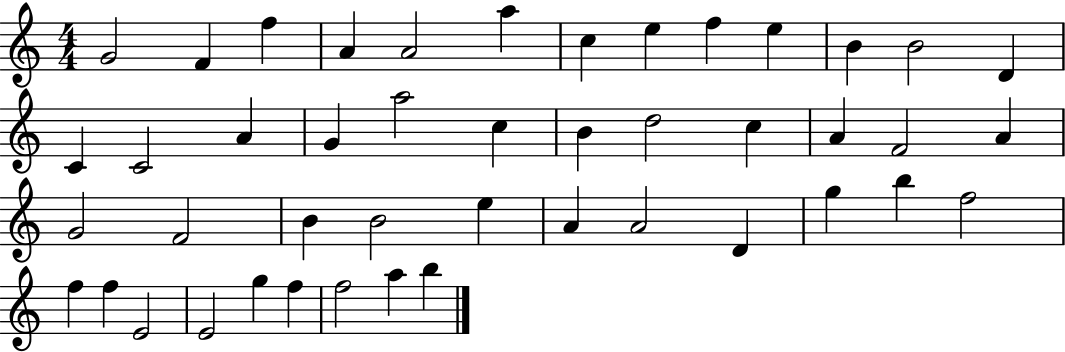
{
  \clef treble
  \numericTimeSignature
  \time 4/4
  \key c \major
  g'2 f'4 f''4 | a'4 a'2 a''4 | c''4 e''4 f''4 e''4 | b'4 b'2 d'4 | \break c'4 c'2 a'4 | g'4 a''2 c''4 | b'4 d''2 c''4 | a'4 f'2 a'4 | \break g'2 f'2 | b'4 b'2 e''4 | a'4 a'2 d'4 | g''4 b''4 f''2 | \break f''4 f''4 e'2 | e'2 g''4 f''4 | f''2 a''4 b''4 | \bar "|."
}